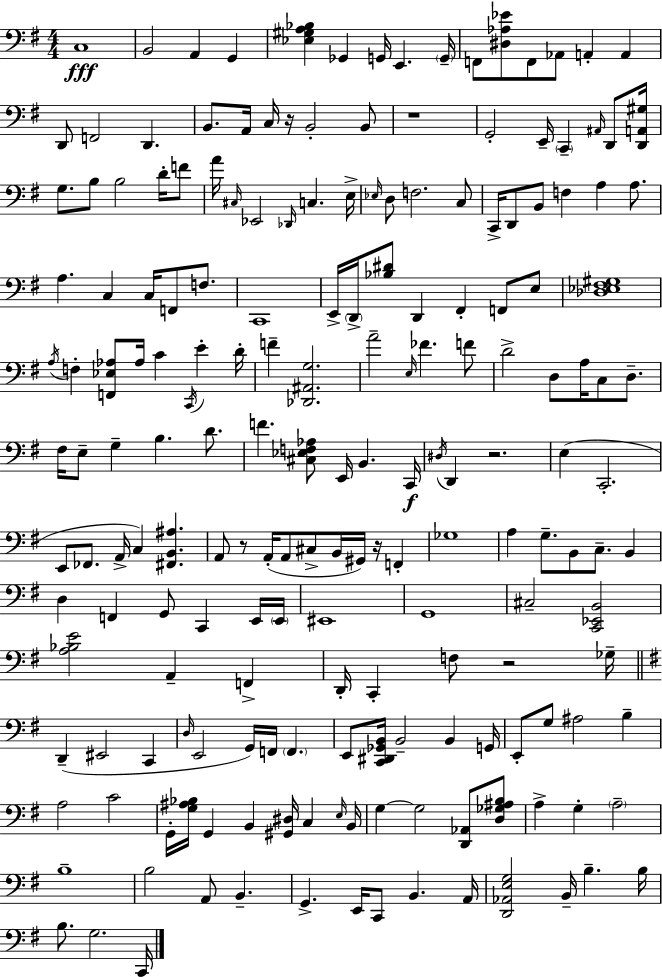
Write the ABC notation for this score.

X:1
T:
M:4/4
L:1/8
K:G clef=bass
!fff!C,8 | B,,4 A,,2 G,,2 | [_E,^G,A,_B,]2 _G,,2 =G,,/2 =E,,3 !tenuto!=G,,/2 | =F,, [^D,_A,_E] =F,, _A,, .=A,,2 =A,,2 |
D,, =F,,4 D,,3 | B,,3/2 A,,/2 C,/2 z/2 .B,,4 B,, | z8 | .G,,4 !tenuto!E,,/2 !tenuto!C,,2 {^A,,/2} D,, [D,,=A,,^G,]/2 |
G,3/2 B, B,4 .D/2 =F | A/2 {^C,/2} _E,,4 {_D,,/2} =C,3 !accent!=E,/2 | {_E,/2} D, =F,6 C, | !accent!C,,/2 D,, B,, =F,2 A,2 A,3/2 |
A,3 C,2 C,/2 =F,, =F,3/2 | C,,8 | !accent!E,,/2 !accent!D,,/2 [_B,^D] =D,,2 .F,,2 =F,, E, | [_D,_E,F,^G,]8 |
{/A,/2} .=F,2 [=F,,_E,_A,] _A,/2 C2 {/C,,/2} .=E2 .D/2 | !tenuto!=F2 [_D,,^A,,G,]6 | !tenuto!A4 {E,/2} _F3 =F | !accent!D4 D, A,/2 C, !tenuto!D,3/2 |
F,/2 !tenuto!E, !tenuto!G,2 B,3 D3/2 | =F3 [^C,_E,=F,_A,] =E,,/2 B,,3 !f!=C,,/2 | {/^D,/2} =D,,2 z6 | (E,2 .C,,6 |
E,, _F,,3/2 !accent!A,,/2 C,2) [^F,,B,,^A,]3 | A,, z (.A,,/2 A,, !accent!^C, B,,/2 ^G,,/2) z/2 .=F,,2 | _G,8 | A,2 !tenuto!G,3/2 B,, !tenuto!C,3/2 B,,2 |
D,2 =F,,2 G,, C,,2 E,,/2 E,,/2 | ^E,,8 | G,,8 | !tenuto!^C,4 [=C,,_E,,B,,]4 |
[A,_B,E]4 !tenuto!A,,2 !accent!=F,,2 | .D,,/2 .C,,2 =F, z4 !tenuto!_G,/2 ||
K:G clef=bass
(!tenuto!D,,2 ^E,,4 C,,2 | {D,/2} E,,4 G,,/2) =F,,/2 =F,,3 | E,, [C,,^D,,_G,,B,,]/2 !tenuto!B,,4 B,,2 =G,,/2 | .E,, G, ^A,4 !tenuto!B,2 |
A,4 C4 | .G,,/2 [G,^A,_B,]/2 G,,2 =B,,2 [^G,,^D,]/2 C,2 {E,/2} =B,,/2 | G,2- G,4 [D,,_A,,] [D,_G,^A,B,] | !accent!A,2 .G,2 !tenuto!A,4 |
!tenuto!B,8 | B,4 A,, !tenuto!B,,3 | !accent!G,,3 E,,/2 C,, B,,3 A,,/2 | [D,,_A,,E,G,]4 !tenuto!B,,/2 !tenuto!B,3 B,/2 |
B,3/2 G,6 C,,/2 |]